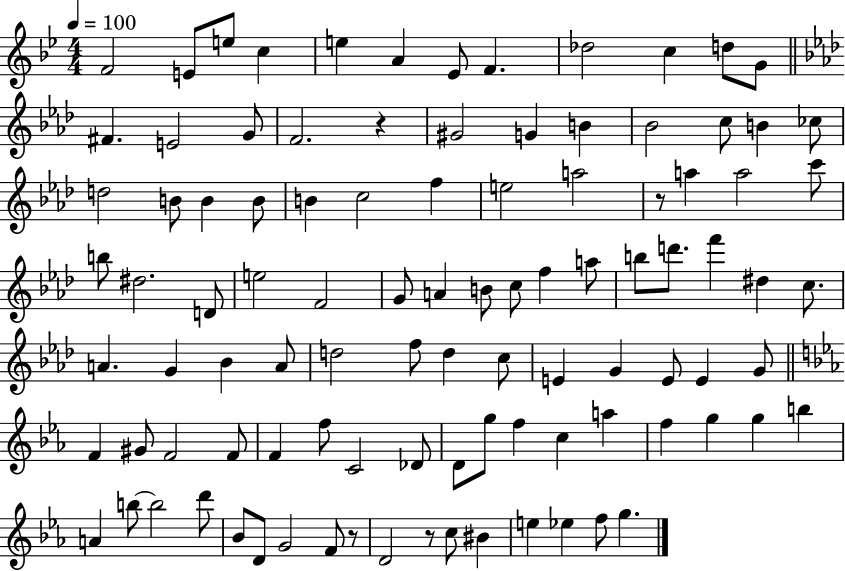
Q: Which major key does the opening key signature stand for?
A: Bb major